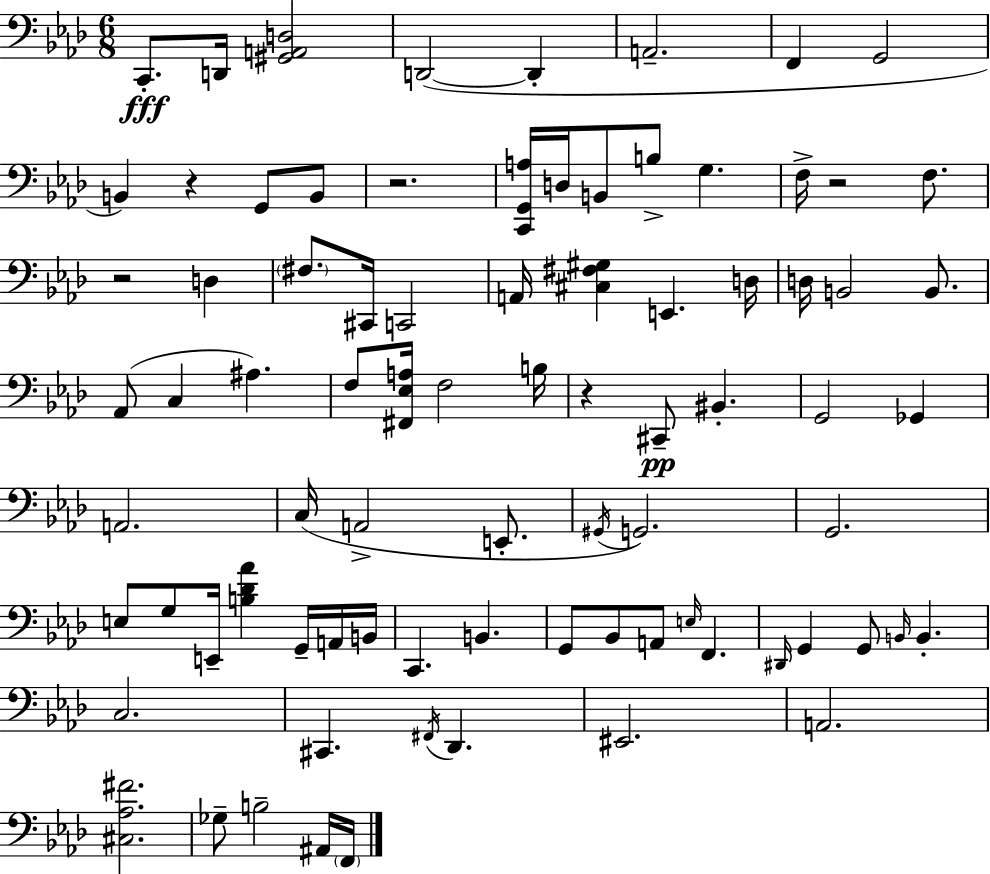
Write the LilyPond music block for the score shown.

{
  \clef bass
  \numericTimeSignature
  \time 6/8
  \key f \minor
  c,8.-.\fff d,16 <gis, a, d>2 | d,2~( d,4-. | a,2.-- | f,4 g,2 | \break b,4) r4 g,8 b,8 | r2. | <c, g, a>16 d16 b,8 b8-> g4. | f16-> r2 f8. | \break r2 d4 | \parenthesize fis8. cis,16 c,2 | a,16 <cis fis gis>4 e,4. d16 | d16 b,2 b,8. | \break aes,8( c4 ais4.) | f8 <fis, ees a>16 f2 b16 | r4 cis,8--\pp bis,4.-. | g,2 ges,4 | \break a,2. | c16( a,2-> e,8.-. | \acciaccatura { gis,16 }) g,2. | g,2. | \break e8 g8 e,16-- <b des' aes'>4 g,16-- a,16 b,16 | c,4. b,4. | g,8 bes,8 a,8 \grace { e16 } f,4. | \grace { dis,16 } g,4 g,8 \grace { b,16 } b,4.-. | \break c2. | cis,4. \acciaccatura { fis,16 } des,4. | eis,2. | a,2. | \break <cis aes fis'>2. | ges8-- b2-- ais,16 \parenthesize f,16 | \bar "|."
}